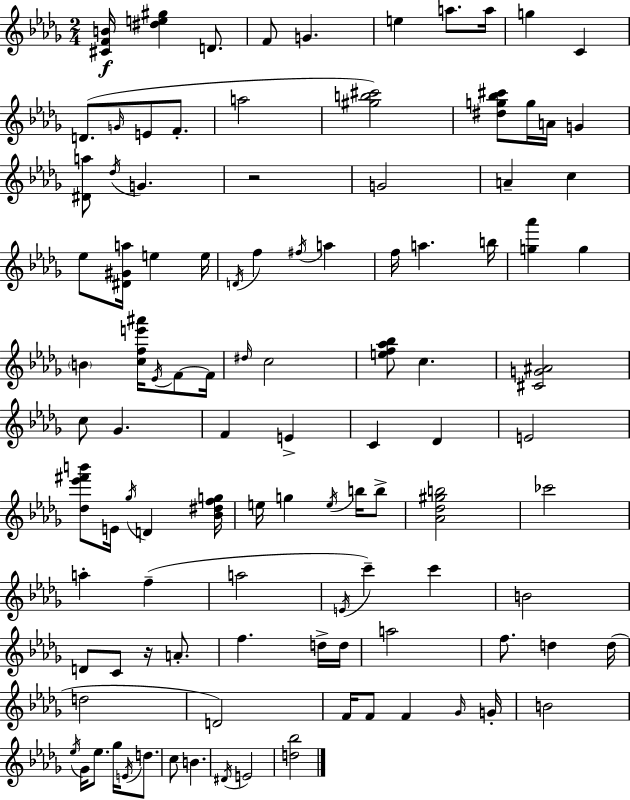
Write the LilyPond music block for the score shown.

{
  \clef treble
  \numericTimeSignature
  \time 2/4
  \key bes \minor
  <cis' f' b'>16\f <dis'' e'' gis''>4 d'8. | f'8 g'4. | e''4 a''8. a''16 | g''4 c'4 | \break d'8.( \grace { g'16 } e'8 f'8.-. | a''2 | <gis'' b'' cis'''>2) | <dis'' g'' bes'' cis'''>8 g''16 a'16 g'4 | \break <dis' a''>8 \acciaccatura { des''16 } g'4. | r2 | g'2 | a'4-- c''4 | \break ees''8 <dis' gis' a''>16 e''4 e''16 | \acciaccatura { d'16 } f''4 \acciaccatura { fis''16 } a''4 | f''16 a''4. b''16 | <g'' aes'''>4 g''4 | \break \parenthesize b'4 <c'' f'' e''' ais'''>16 \acciaccatura { ees'16 } f'8~ f'16 | \grace { dis''16 } c''2 | <e'' f'' aes'' bes''>8 c''4. | <cis' g' ais'>2 | \break c''8 ges'4. | f'4 e'4-> | c'4 des'4 | e'2 | \break <des'' ees''' fis''' b'''>8 e'16 \acciaccatura { ges''16 } d'4 <bes' dis'' f'' g''>16 | e''16 g''4 \acciaccatura { e''16 } b''16 b''8-> | <aes' des'' gis'' b''>2 | ces'''2 | \break a''4-. f''4--( | a''2 | \acciaccatura { e'16 } c'''4--) c'''4 | b'2 | \break d'8 c'8 r16 a'8.-. | f''4. d''16-> d''16 | a''2 | f''8. d''4 d''16( | \break d''2 | d'2) | f'16 f'8 f'4 \grace { ges'16 } g'16-. | b'2 | \break \acciaccatura { ees''16 } ges'16 ees''8. ges''16 \acciaccatura { e'16 } d''8. | c''8 b'4. | \acciaccatura { dis'16 } e'2 | <d'' bes''>2 | \break \bar "|."
}